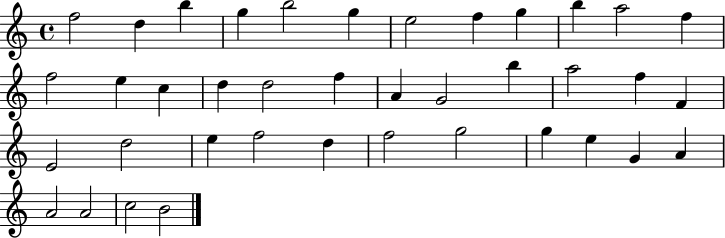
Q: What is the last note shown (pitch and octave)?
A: B4